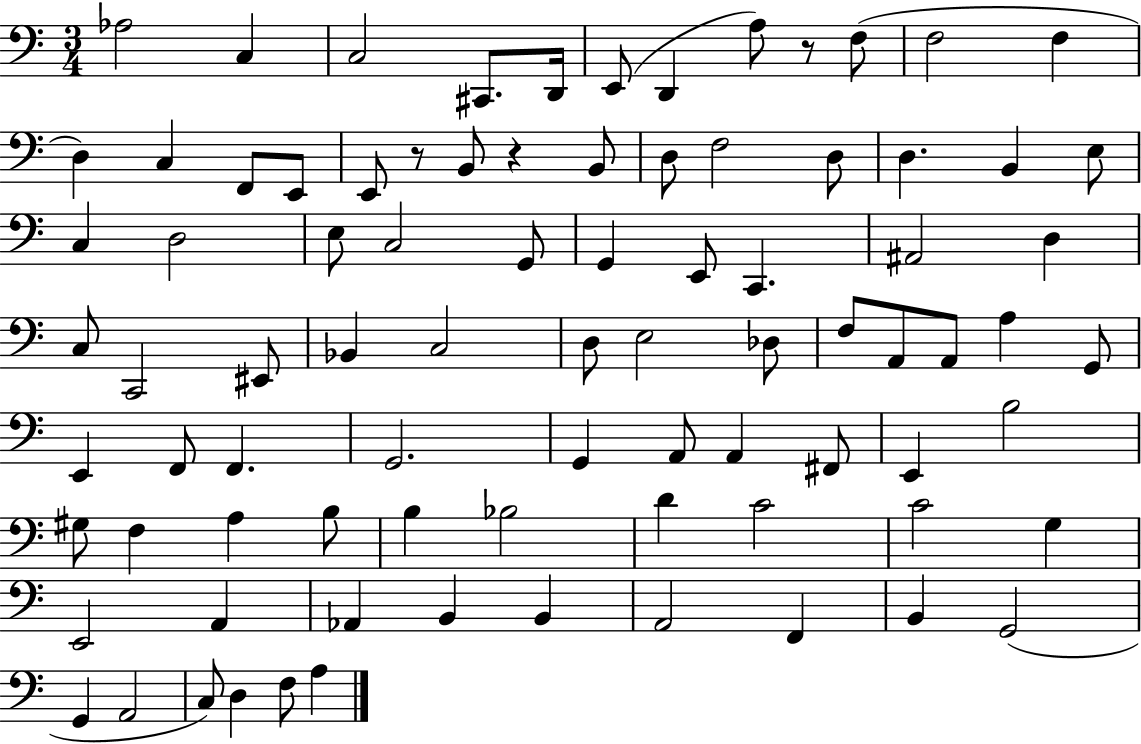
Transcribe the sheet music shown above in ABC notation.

X:1
T:
M:3/4
L:1/8
K:C clef=bass
_A,4 C,2 | C,4 ^C,,3/2 D,,/2 | (E,, D,,2 A,) z (F, | F,4 F,2 |
D,2) C,2 F,, E,, | E,, z B,, z2 B,, | D, F,4 D, | D,3 B,,2 E, |
C,2 D,4 | E, C,4 G,, | G,,2 E,, C,,3 | ^A,,4 D,2 |
C, C,,4 ^E,, | _B,,2 C,4 | D, E,4 _D, | F, A,, A,, A,2 G,, |
E,,2 F,, F,,3 | G,,6 | G,,2 A,, A,,2 ^F,, | E,,2 B,4 |
^G, F,2 A,2 B, | B,2 _B,4 | D2 C4 | C4 G,2 |
E,,4 A,,2 | _A,,2 B,,2 B,,2 | A,,4 F,,2 | B,,2 (G,,4 |
G,,2 A,,4 | C,) D,2 F, A,2 |]